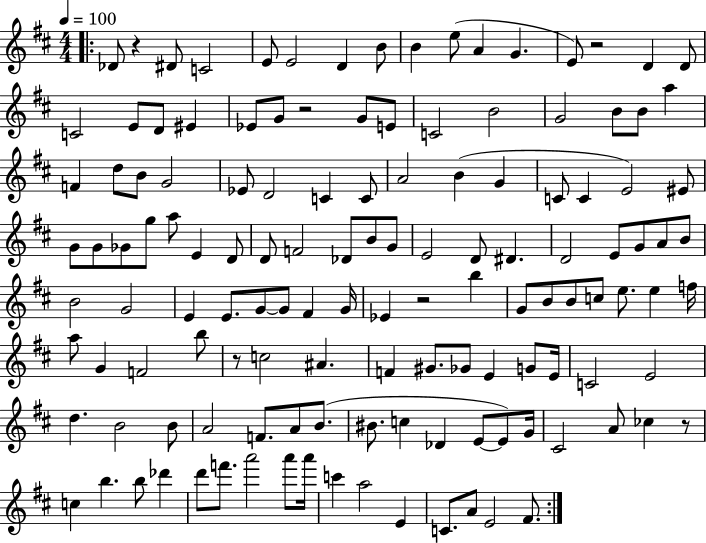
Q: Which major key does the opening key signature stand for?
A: D major